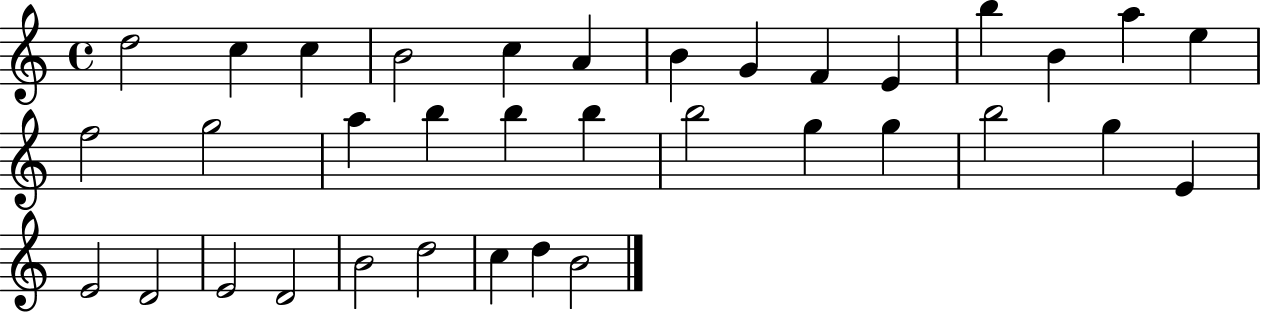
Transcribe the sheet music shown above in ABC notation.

X:1
T:
M:C
L:1/8
K:C
d4 c2 c2 | B4 c2 A2 | B2 G2 F2 E2 | b2 B2 a2 e2 |
f4 g4 | a2 b2 b2 b2 | b4 g2 g2 | b4 g2 E2 |
E4 D4 | E4 D4 | B4 d4 | c2 d2 B4 |]